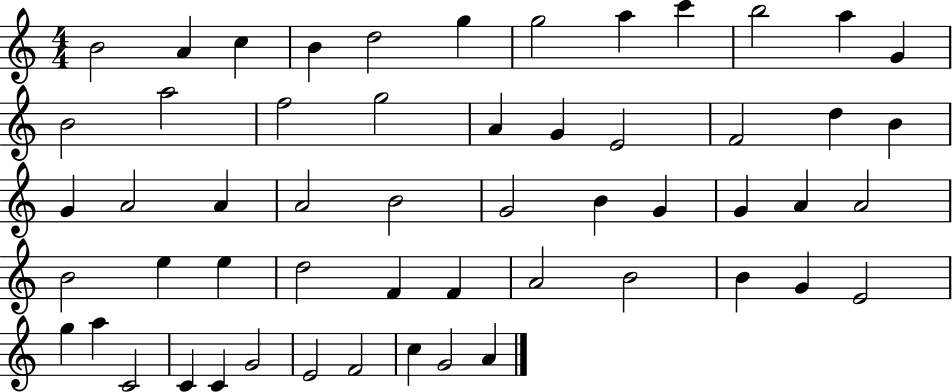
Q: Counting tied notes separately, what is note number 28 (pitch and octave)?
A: G4